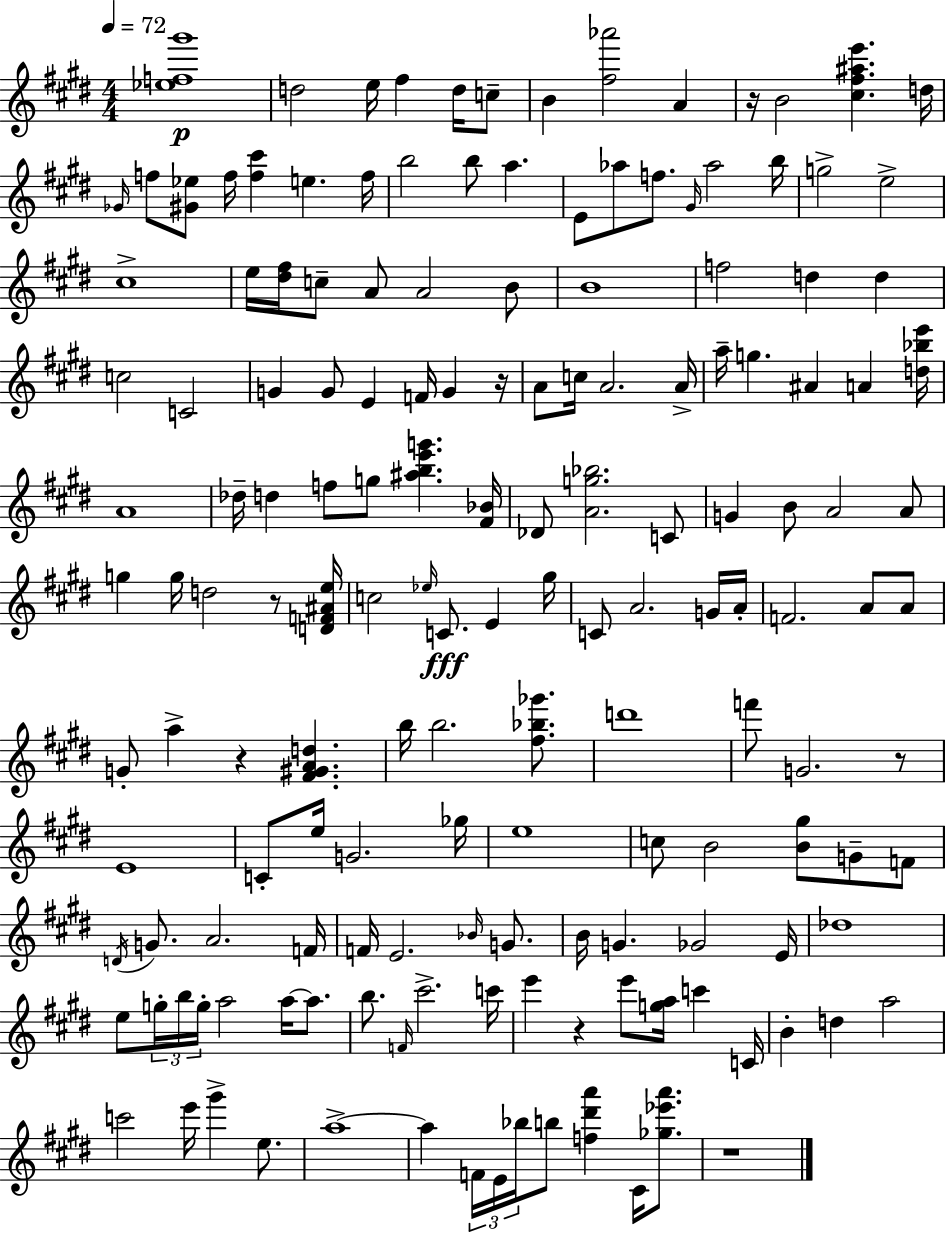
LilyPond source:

{
  \clef treble
  \numericTimeSignature
  \time 4/4
  \key e \major
  \tempo 4 = 72
  <ees'' f'' gis'''>1\p | d''2 e''16 fis''4 d''16 c''8-- | b'4 <fis'' aes'''>2 a'4 | r16 b'2 <cis'' fis'' ais'' e'''>4. d''16 | \break \grace { ges'16 } f''8 <gis' ees''>8 f''16 <f'' cis'''>4 e''4. f''16 | b''2 b''8 a''4. | e'8 aes''8 f''8. \grace { gis'16 } aes''2 b''16 | g''2-> e''2-> | \break cis''1-> | e''16 <dis'' fis''>16 c''8-- a'8 a'2 b'8 | b'1 | f''2 d''4 d''4 | \break c''2 c'2 | g'4 g'8 e'4 f'16 g'4 r16 | a'8 c''16 a'2. a'16-> | a''16-- g''4. ais'4 a'4 <d'' bes'' e'''>16 | \break a'1 | des''16-- d''4 f''8 g''8 <ais'' b'' e''' g'''>4. <fis' bes'>16 | des'8 <a' g'' bes''>2. c'8 | g'4 b'8 a'2 a'8 | \break g''4 g''16 d''2 r8 <d' f' ais' e''>16 | c''2 \grace { ees''16 }\fff c'8. e'4 gis''16 | c'8 a'2. g'16 a'16-. | f'2. a'8 a'8 | \break g'8-. a''4-> r4 <fis' gis' a' d''>4. | b''16 b''2. <fis'' bes'' ges'''>8. | d'''1 | f'''8 g'2. r8 | \break e'1 | c'8-. e''16 g'2. ges''16 | e''1 | c''8 b'2 <b' gis''>8 g'8-- f'8 | \break \acciaccatura { d'16 } g'8. a'2. f'16 | f'16 e'2. \grace { bes'16 } g'8. | b'16 g'4. ges'2 e'16 | des''1 | \break e''8 \tuplet 3/2 { g''16-. b''16 g''16-. } a''2 a''16~ a''8. | b''8. \grace { f'16 } cis'''2.-> c'''16 | e'''4 r4 e'''8 <g'' a''>16 c'''4 c'16 | b'4-. d''4 a''2 | \break c'''2 e'''16 gis'''4-> e''8. | a''1->~ | a''4 \tuplet 3/2 { f'16 e'16 bes''16 } b''8 <f'' dis''' a'''>4 cis'16 <ges'' ees''' a'''>8. | r1 | \break \bar "|."
}